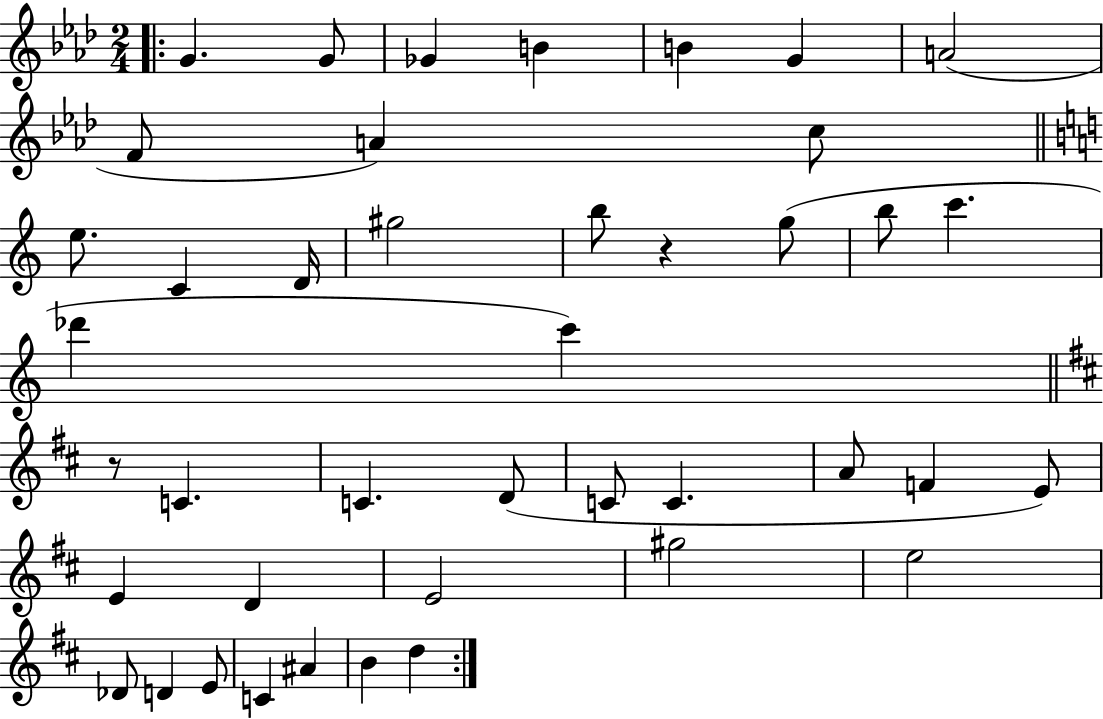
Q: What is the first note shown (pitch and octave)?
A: G4